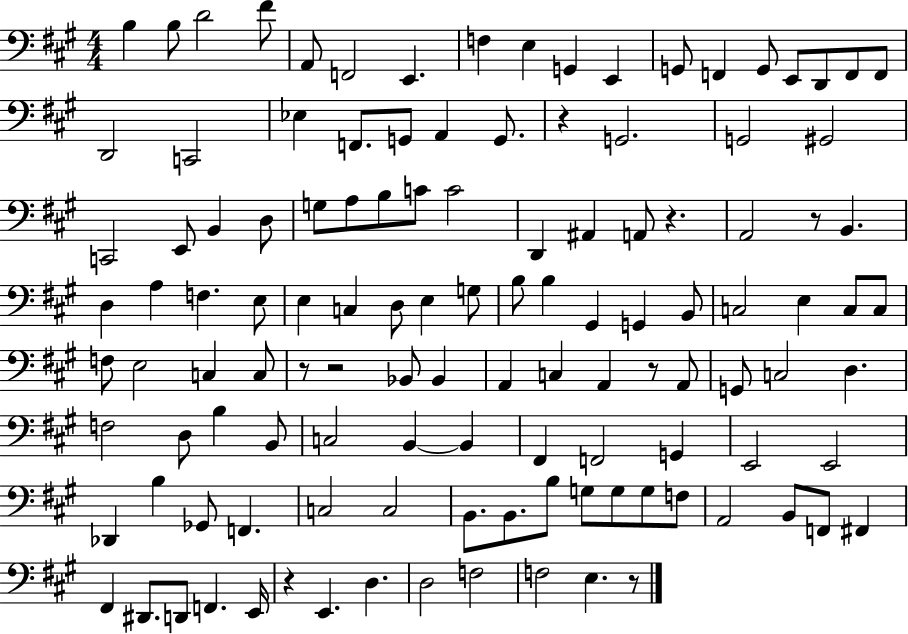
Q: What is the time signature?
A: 4/4